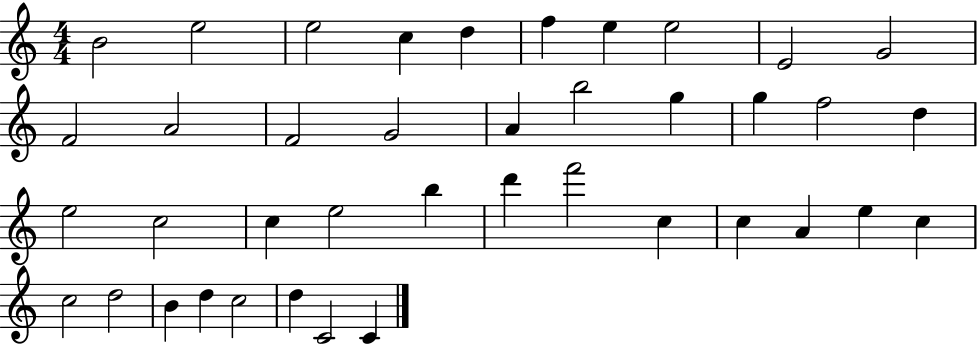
{
  \clef treble
  \numericTimeSignature
  \time 4/4
  \key c \major
  b'2 e''2 | e''2 c''4 d''4 | f''4 e''4 e''2 | e'2 g'2 | \break f'2 a'2 | f'2 g'2 | a'4 b''2 g''4 | g''4 f''2 d''4 | \break e''2 c''2 | c''4 e''2 b''4 | d'''4 f'''2 c''4 | c''4 a'4 e''4 c''4 | \break c''2 d''2 | b'4 d''4 c''2 | d''4 c'2 c'4 | \bar "|."
}